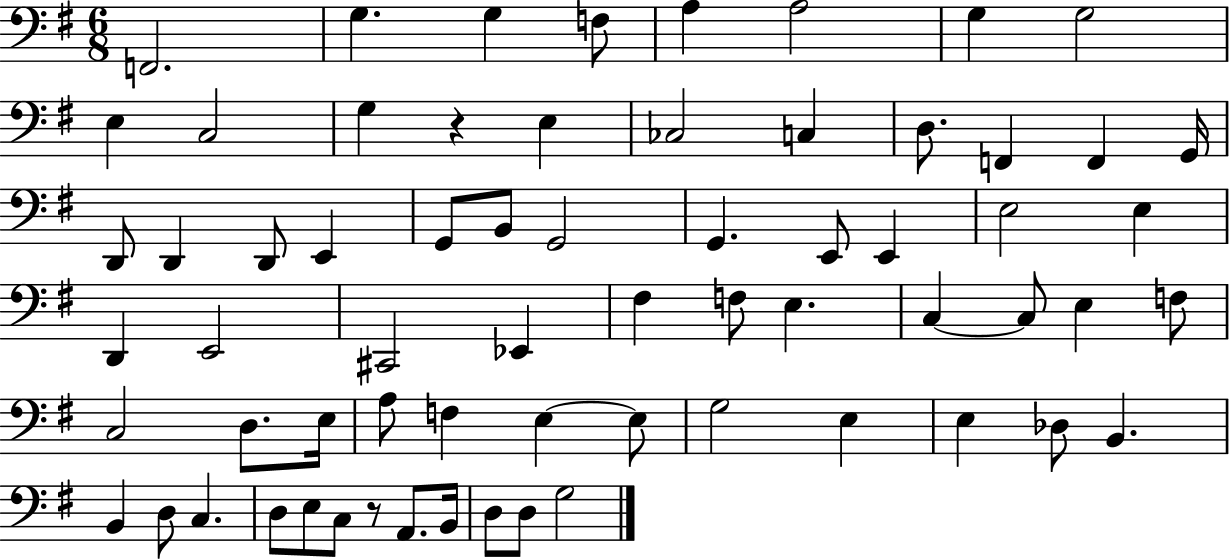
X:1
T:
M:6/8
L:1/8
K:G clef=bass
=F,,6 | G,3 G,2 =F, | A,2 A,4 | G,2 G,4 |
E,2 C,4 | G,2 z2 E,2 | _C,4 =C,2 | D,3/2 =F,,2 =F,,2 G,,/2 |
D,, D,,2 D,, E,,2 | G,, B,, G,,4 | G,,3 E,, E,,2 | E,4 E,2 |
D,,2 E,,4 | ^C,,4 _E,,2 | F,2 =F, E,3 | C,2- C, E,2 =F, |
C,4 D,3/2 E,/2 | A, =F,2 E,2- E, | G,4 E,2 | E,2 _D, B,,3 |
B,,2 D, C,3 | D, E, C, z A,,3/2 B,,/2 | D, D, G,4 |]